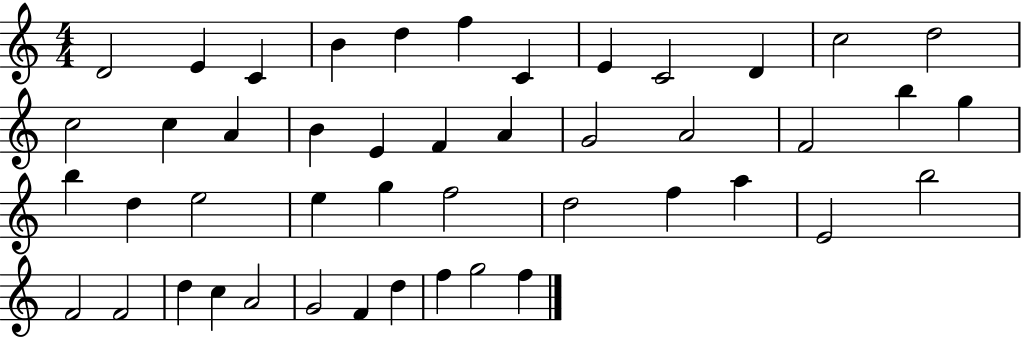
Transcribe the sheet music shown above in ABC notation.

X:1
T:
M:4/4
L:1/8
K:C
D4 E2 C2 | B2 d2 f2 C2 | E2 C4 D2 | c4 d4 |
c4 c2 A2 | B2 E2 F2 A2 | G4 A4 | F4 b2 g2 |
b2 d2 e4 | e2 g2 f4 | d4 f2 a2 | E4 b4 |
F4 F4 | d2 c2 A4 | G4 F2 d2 | f2 g4 f2 |]